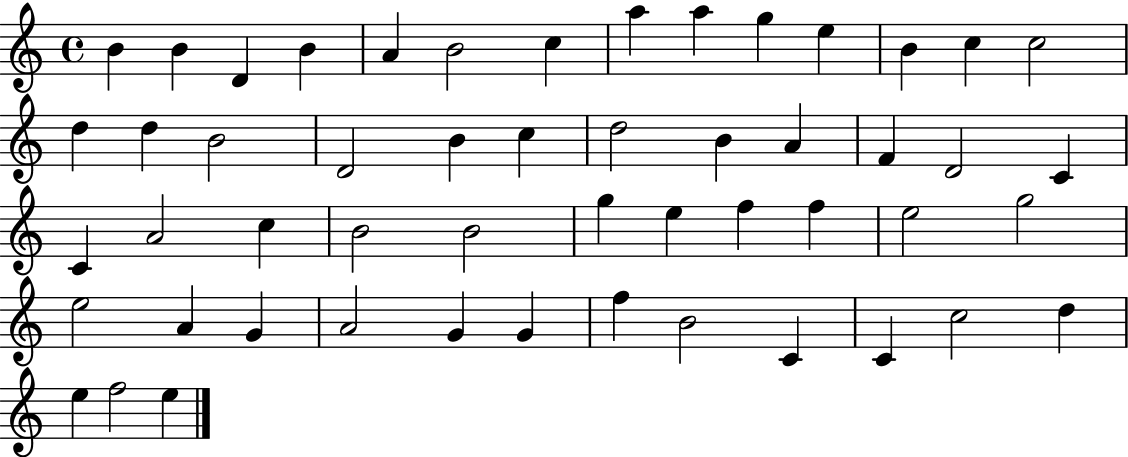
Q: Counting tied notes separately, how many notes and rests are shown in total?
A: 52